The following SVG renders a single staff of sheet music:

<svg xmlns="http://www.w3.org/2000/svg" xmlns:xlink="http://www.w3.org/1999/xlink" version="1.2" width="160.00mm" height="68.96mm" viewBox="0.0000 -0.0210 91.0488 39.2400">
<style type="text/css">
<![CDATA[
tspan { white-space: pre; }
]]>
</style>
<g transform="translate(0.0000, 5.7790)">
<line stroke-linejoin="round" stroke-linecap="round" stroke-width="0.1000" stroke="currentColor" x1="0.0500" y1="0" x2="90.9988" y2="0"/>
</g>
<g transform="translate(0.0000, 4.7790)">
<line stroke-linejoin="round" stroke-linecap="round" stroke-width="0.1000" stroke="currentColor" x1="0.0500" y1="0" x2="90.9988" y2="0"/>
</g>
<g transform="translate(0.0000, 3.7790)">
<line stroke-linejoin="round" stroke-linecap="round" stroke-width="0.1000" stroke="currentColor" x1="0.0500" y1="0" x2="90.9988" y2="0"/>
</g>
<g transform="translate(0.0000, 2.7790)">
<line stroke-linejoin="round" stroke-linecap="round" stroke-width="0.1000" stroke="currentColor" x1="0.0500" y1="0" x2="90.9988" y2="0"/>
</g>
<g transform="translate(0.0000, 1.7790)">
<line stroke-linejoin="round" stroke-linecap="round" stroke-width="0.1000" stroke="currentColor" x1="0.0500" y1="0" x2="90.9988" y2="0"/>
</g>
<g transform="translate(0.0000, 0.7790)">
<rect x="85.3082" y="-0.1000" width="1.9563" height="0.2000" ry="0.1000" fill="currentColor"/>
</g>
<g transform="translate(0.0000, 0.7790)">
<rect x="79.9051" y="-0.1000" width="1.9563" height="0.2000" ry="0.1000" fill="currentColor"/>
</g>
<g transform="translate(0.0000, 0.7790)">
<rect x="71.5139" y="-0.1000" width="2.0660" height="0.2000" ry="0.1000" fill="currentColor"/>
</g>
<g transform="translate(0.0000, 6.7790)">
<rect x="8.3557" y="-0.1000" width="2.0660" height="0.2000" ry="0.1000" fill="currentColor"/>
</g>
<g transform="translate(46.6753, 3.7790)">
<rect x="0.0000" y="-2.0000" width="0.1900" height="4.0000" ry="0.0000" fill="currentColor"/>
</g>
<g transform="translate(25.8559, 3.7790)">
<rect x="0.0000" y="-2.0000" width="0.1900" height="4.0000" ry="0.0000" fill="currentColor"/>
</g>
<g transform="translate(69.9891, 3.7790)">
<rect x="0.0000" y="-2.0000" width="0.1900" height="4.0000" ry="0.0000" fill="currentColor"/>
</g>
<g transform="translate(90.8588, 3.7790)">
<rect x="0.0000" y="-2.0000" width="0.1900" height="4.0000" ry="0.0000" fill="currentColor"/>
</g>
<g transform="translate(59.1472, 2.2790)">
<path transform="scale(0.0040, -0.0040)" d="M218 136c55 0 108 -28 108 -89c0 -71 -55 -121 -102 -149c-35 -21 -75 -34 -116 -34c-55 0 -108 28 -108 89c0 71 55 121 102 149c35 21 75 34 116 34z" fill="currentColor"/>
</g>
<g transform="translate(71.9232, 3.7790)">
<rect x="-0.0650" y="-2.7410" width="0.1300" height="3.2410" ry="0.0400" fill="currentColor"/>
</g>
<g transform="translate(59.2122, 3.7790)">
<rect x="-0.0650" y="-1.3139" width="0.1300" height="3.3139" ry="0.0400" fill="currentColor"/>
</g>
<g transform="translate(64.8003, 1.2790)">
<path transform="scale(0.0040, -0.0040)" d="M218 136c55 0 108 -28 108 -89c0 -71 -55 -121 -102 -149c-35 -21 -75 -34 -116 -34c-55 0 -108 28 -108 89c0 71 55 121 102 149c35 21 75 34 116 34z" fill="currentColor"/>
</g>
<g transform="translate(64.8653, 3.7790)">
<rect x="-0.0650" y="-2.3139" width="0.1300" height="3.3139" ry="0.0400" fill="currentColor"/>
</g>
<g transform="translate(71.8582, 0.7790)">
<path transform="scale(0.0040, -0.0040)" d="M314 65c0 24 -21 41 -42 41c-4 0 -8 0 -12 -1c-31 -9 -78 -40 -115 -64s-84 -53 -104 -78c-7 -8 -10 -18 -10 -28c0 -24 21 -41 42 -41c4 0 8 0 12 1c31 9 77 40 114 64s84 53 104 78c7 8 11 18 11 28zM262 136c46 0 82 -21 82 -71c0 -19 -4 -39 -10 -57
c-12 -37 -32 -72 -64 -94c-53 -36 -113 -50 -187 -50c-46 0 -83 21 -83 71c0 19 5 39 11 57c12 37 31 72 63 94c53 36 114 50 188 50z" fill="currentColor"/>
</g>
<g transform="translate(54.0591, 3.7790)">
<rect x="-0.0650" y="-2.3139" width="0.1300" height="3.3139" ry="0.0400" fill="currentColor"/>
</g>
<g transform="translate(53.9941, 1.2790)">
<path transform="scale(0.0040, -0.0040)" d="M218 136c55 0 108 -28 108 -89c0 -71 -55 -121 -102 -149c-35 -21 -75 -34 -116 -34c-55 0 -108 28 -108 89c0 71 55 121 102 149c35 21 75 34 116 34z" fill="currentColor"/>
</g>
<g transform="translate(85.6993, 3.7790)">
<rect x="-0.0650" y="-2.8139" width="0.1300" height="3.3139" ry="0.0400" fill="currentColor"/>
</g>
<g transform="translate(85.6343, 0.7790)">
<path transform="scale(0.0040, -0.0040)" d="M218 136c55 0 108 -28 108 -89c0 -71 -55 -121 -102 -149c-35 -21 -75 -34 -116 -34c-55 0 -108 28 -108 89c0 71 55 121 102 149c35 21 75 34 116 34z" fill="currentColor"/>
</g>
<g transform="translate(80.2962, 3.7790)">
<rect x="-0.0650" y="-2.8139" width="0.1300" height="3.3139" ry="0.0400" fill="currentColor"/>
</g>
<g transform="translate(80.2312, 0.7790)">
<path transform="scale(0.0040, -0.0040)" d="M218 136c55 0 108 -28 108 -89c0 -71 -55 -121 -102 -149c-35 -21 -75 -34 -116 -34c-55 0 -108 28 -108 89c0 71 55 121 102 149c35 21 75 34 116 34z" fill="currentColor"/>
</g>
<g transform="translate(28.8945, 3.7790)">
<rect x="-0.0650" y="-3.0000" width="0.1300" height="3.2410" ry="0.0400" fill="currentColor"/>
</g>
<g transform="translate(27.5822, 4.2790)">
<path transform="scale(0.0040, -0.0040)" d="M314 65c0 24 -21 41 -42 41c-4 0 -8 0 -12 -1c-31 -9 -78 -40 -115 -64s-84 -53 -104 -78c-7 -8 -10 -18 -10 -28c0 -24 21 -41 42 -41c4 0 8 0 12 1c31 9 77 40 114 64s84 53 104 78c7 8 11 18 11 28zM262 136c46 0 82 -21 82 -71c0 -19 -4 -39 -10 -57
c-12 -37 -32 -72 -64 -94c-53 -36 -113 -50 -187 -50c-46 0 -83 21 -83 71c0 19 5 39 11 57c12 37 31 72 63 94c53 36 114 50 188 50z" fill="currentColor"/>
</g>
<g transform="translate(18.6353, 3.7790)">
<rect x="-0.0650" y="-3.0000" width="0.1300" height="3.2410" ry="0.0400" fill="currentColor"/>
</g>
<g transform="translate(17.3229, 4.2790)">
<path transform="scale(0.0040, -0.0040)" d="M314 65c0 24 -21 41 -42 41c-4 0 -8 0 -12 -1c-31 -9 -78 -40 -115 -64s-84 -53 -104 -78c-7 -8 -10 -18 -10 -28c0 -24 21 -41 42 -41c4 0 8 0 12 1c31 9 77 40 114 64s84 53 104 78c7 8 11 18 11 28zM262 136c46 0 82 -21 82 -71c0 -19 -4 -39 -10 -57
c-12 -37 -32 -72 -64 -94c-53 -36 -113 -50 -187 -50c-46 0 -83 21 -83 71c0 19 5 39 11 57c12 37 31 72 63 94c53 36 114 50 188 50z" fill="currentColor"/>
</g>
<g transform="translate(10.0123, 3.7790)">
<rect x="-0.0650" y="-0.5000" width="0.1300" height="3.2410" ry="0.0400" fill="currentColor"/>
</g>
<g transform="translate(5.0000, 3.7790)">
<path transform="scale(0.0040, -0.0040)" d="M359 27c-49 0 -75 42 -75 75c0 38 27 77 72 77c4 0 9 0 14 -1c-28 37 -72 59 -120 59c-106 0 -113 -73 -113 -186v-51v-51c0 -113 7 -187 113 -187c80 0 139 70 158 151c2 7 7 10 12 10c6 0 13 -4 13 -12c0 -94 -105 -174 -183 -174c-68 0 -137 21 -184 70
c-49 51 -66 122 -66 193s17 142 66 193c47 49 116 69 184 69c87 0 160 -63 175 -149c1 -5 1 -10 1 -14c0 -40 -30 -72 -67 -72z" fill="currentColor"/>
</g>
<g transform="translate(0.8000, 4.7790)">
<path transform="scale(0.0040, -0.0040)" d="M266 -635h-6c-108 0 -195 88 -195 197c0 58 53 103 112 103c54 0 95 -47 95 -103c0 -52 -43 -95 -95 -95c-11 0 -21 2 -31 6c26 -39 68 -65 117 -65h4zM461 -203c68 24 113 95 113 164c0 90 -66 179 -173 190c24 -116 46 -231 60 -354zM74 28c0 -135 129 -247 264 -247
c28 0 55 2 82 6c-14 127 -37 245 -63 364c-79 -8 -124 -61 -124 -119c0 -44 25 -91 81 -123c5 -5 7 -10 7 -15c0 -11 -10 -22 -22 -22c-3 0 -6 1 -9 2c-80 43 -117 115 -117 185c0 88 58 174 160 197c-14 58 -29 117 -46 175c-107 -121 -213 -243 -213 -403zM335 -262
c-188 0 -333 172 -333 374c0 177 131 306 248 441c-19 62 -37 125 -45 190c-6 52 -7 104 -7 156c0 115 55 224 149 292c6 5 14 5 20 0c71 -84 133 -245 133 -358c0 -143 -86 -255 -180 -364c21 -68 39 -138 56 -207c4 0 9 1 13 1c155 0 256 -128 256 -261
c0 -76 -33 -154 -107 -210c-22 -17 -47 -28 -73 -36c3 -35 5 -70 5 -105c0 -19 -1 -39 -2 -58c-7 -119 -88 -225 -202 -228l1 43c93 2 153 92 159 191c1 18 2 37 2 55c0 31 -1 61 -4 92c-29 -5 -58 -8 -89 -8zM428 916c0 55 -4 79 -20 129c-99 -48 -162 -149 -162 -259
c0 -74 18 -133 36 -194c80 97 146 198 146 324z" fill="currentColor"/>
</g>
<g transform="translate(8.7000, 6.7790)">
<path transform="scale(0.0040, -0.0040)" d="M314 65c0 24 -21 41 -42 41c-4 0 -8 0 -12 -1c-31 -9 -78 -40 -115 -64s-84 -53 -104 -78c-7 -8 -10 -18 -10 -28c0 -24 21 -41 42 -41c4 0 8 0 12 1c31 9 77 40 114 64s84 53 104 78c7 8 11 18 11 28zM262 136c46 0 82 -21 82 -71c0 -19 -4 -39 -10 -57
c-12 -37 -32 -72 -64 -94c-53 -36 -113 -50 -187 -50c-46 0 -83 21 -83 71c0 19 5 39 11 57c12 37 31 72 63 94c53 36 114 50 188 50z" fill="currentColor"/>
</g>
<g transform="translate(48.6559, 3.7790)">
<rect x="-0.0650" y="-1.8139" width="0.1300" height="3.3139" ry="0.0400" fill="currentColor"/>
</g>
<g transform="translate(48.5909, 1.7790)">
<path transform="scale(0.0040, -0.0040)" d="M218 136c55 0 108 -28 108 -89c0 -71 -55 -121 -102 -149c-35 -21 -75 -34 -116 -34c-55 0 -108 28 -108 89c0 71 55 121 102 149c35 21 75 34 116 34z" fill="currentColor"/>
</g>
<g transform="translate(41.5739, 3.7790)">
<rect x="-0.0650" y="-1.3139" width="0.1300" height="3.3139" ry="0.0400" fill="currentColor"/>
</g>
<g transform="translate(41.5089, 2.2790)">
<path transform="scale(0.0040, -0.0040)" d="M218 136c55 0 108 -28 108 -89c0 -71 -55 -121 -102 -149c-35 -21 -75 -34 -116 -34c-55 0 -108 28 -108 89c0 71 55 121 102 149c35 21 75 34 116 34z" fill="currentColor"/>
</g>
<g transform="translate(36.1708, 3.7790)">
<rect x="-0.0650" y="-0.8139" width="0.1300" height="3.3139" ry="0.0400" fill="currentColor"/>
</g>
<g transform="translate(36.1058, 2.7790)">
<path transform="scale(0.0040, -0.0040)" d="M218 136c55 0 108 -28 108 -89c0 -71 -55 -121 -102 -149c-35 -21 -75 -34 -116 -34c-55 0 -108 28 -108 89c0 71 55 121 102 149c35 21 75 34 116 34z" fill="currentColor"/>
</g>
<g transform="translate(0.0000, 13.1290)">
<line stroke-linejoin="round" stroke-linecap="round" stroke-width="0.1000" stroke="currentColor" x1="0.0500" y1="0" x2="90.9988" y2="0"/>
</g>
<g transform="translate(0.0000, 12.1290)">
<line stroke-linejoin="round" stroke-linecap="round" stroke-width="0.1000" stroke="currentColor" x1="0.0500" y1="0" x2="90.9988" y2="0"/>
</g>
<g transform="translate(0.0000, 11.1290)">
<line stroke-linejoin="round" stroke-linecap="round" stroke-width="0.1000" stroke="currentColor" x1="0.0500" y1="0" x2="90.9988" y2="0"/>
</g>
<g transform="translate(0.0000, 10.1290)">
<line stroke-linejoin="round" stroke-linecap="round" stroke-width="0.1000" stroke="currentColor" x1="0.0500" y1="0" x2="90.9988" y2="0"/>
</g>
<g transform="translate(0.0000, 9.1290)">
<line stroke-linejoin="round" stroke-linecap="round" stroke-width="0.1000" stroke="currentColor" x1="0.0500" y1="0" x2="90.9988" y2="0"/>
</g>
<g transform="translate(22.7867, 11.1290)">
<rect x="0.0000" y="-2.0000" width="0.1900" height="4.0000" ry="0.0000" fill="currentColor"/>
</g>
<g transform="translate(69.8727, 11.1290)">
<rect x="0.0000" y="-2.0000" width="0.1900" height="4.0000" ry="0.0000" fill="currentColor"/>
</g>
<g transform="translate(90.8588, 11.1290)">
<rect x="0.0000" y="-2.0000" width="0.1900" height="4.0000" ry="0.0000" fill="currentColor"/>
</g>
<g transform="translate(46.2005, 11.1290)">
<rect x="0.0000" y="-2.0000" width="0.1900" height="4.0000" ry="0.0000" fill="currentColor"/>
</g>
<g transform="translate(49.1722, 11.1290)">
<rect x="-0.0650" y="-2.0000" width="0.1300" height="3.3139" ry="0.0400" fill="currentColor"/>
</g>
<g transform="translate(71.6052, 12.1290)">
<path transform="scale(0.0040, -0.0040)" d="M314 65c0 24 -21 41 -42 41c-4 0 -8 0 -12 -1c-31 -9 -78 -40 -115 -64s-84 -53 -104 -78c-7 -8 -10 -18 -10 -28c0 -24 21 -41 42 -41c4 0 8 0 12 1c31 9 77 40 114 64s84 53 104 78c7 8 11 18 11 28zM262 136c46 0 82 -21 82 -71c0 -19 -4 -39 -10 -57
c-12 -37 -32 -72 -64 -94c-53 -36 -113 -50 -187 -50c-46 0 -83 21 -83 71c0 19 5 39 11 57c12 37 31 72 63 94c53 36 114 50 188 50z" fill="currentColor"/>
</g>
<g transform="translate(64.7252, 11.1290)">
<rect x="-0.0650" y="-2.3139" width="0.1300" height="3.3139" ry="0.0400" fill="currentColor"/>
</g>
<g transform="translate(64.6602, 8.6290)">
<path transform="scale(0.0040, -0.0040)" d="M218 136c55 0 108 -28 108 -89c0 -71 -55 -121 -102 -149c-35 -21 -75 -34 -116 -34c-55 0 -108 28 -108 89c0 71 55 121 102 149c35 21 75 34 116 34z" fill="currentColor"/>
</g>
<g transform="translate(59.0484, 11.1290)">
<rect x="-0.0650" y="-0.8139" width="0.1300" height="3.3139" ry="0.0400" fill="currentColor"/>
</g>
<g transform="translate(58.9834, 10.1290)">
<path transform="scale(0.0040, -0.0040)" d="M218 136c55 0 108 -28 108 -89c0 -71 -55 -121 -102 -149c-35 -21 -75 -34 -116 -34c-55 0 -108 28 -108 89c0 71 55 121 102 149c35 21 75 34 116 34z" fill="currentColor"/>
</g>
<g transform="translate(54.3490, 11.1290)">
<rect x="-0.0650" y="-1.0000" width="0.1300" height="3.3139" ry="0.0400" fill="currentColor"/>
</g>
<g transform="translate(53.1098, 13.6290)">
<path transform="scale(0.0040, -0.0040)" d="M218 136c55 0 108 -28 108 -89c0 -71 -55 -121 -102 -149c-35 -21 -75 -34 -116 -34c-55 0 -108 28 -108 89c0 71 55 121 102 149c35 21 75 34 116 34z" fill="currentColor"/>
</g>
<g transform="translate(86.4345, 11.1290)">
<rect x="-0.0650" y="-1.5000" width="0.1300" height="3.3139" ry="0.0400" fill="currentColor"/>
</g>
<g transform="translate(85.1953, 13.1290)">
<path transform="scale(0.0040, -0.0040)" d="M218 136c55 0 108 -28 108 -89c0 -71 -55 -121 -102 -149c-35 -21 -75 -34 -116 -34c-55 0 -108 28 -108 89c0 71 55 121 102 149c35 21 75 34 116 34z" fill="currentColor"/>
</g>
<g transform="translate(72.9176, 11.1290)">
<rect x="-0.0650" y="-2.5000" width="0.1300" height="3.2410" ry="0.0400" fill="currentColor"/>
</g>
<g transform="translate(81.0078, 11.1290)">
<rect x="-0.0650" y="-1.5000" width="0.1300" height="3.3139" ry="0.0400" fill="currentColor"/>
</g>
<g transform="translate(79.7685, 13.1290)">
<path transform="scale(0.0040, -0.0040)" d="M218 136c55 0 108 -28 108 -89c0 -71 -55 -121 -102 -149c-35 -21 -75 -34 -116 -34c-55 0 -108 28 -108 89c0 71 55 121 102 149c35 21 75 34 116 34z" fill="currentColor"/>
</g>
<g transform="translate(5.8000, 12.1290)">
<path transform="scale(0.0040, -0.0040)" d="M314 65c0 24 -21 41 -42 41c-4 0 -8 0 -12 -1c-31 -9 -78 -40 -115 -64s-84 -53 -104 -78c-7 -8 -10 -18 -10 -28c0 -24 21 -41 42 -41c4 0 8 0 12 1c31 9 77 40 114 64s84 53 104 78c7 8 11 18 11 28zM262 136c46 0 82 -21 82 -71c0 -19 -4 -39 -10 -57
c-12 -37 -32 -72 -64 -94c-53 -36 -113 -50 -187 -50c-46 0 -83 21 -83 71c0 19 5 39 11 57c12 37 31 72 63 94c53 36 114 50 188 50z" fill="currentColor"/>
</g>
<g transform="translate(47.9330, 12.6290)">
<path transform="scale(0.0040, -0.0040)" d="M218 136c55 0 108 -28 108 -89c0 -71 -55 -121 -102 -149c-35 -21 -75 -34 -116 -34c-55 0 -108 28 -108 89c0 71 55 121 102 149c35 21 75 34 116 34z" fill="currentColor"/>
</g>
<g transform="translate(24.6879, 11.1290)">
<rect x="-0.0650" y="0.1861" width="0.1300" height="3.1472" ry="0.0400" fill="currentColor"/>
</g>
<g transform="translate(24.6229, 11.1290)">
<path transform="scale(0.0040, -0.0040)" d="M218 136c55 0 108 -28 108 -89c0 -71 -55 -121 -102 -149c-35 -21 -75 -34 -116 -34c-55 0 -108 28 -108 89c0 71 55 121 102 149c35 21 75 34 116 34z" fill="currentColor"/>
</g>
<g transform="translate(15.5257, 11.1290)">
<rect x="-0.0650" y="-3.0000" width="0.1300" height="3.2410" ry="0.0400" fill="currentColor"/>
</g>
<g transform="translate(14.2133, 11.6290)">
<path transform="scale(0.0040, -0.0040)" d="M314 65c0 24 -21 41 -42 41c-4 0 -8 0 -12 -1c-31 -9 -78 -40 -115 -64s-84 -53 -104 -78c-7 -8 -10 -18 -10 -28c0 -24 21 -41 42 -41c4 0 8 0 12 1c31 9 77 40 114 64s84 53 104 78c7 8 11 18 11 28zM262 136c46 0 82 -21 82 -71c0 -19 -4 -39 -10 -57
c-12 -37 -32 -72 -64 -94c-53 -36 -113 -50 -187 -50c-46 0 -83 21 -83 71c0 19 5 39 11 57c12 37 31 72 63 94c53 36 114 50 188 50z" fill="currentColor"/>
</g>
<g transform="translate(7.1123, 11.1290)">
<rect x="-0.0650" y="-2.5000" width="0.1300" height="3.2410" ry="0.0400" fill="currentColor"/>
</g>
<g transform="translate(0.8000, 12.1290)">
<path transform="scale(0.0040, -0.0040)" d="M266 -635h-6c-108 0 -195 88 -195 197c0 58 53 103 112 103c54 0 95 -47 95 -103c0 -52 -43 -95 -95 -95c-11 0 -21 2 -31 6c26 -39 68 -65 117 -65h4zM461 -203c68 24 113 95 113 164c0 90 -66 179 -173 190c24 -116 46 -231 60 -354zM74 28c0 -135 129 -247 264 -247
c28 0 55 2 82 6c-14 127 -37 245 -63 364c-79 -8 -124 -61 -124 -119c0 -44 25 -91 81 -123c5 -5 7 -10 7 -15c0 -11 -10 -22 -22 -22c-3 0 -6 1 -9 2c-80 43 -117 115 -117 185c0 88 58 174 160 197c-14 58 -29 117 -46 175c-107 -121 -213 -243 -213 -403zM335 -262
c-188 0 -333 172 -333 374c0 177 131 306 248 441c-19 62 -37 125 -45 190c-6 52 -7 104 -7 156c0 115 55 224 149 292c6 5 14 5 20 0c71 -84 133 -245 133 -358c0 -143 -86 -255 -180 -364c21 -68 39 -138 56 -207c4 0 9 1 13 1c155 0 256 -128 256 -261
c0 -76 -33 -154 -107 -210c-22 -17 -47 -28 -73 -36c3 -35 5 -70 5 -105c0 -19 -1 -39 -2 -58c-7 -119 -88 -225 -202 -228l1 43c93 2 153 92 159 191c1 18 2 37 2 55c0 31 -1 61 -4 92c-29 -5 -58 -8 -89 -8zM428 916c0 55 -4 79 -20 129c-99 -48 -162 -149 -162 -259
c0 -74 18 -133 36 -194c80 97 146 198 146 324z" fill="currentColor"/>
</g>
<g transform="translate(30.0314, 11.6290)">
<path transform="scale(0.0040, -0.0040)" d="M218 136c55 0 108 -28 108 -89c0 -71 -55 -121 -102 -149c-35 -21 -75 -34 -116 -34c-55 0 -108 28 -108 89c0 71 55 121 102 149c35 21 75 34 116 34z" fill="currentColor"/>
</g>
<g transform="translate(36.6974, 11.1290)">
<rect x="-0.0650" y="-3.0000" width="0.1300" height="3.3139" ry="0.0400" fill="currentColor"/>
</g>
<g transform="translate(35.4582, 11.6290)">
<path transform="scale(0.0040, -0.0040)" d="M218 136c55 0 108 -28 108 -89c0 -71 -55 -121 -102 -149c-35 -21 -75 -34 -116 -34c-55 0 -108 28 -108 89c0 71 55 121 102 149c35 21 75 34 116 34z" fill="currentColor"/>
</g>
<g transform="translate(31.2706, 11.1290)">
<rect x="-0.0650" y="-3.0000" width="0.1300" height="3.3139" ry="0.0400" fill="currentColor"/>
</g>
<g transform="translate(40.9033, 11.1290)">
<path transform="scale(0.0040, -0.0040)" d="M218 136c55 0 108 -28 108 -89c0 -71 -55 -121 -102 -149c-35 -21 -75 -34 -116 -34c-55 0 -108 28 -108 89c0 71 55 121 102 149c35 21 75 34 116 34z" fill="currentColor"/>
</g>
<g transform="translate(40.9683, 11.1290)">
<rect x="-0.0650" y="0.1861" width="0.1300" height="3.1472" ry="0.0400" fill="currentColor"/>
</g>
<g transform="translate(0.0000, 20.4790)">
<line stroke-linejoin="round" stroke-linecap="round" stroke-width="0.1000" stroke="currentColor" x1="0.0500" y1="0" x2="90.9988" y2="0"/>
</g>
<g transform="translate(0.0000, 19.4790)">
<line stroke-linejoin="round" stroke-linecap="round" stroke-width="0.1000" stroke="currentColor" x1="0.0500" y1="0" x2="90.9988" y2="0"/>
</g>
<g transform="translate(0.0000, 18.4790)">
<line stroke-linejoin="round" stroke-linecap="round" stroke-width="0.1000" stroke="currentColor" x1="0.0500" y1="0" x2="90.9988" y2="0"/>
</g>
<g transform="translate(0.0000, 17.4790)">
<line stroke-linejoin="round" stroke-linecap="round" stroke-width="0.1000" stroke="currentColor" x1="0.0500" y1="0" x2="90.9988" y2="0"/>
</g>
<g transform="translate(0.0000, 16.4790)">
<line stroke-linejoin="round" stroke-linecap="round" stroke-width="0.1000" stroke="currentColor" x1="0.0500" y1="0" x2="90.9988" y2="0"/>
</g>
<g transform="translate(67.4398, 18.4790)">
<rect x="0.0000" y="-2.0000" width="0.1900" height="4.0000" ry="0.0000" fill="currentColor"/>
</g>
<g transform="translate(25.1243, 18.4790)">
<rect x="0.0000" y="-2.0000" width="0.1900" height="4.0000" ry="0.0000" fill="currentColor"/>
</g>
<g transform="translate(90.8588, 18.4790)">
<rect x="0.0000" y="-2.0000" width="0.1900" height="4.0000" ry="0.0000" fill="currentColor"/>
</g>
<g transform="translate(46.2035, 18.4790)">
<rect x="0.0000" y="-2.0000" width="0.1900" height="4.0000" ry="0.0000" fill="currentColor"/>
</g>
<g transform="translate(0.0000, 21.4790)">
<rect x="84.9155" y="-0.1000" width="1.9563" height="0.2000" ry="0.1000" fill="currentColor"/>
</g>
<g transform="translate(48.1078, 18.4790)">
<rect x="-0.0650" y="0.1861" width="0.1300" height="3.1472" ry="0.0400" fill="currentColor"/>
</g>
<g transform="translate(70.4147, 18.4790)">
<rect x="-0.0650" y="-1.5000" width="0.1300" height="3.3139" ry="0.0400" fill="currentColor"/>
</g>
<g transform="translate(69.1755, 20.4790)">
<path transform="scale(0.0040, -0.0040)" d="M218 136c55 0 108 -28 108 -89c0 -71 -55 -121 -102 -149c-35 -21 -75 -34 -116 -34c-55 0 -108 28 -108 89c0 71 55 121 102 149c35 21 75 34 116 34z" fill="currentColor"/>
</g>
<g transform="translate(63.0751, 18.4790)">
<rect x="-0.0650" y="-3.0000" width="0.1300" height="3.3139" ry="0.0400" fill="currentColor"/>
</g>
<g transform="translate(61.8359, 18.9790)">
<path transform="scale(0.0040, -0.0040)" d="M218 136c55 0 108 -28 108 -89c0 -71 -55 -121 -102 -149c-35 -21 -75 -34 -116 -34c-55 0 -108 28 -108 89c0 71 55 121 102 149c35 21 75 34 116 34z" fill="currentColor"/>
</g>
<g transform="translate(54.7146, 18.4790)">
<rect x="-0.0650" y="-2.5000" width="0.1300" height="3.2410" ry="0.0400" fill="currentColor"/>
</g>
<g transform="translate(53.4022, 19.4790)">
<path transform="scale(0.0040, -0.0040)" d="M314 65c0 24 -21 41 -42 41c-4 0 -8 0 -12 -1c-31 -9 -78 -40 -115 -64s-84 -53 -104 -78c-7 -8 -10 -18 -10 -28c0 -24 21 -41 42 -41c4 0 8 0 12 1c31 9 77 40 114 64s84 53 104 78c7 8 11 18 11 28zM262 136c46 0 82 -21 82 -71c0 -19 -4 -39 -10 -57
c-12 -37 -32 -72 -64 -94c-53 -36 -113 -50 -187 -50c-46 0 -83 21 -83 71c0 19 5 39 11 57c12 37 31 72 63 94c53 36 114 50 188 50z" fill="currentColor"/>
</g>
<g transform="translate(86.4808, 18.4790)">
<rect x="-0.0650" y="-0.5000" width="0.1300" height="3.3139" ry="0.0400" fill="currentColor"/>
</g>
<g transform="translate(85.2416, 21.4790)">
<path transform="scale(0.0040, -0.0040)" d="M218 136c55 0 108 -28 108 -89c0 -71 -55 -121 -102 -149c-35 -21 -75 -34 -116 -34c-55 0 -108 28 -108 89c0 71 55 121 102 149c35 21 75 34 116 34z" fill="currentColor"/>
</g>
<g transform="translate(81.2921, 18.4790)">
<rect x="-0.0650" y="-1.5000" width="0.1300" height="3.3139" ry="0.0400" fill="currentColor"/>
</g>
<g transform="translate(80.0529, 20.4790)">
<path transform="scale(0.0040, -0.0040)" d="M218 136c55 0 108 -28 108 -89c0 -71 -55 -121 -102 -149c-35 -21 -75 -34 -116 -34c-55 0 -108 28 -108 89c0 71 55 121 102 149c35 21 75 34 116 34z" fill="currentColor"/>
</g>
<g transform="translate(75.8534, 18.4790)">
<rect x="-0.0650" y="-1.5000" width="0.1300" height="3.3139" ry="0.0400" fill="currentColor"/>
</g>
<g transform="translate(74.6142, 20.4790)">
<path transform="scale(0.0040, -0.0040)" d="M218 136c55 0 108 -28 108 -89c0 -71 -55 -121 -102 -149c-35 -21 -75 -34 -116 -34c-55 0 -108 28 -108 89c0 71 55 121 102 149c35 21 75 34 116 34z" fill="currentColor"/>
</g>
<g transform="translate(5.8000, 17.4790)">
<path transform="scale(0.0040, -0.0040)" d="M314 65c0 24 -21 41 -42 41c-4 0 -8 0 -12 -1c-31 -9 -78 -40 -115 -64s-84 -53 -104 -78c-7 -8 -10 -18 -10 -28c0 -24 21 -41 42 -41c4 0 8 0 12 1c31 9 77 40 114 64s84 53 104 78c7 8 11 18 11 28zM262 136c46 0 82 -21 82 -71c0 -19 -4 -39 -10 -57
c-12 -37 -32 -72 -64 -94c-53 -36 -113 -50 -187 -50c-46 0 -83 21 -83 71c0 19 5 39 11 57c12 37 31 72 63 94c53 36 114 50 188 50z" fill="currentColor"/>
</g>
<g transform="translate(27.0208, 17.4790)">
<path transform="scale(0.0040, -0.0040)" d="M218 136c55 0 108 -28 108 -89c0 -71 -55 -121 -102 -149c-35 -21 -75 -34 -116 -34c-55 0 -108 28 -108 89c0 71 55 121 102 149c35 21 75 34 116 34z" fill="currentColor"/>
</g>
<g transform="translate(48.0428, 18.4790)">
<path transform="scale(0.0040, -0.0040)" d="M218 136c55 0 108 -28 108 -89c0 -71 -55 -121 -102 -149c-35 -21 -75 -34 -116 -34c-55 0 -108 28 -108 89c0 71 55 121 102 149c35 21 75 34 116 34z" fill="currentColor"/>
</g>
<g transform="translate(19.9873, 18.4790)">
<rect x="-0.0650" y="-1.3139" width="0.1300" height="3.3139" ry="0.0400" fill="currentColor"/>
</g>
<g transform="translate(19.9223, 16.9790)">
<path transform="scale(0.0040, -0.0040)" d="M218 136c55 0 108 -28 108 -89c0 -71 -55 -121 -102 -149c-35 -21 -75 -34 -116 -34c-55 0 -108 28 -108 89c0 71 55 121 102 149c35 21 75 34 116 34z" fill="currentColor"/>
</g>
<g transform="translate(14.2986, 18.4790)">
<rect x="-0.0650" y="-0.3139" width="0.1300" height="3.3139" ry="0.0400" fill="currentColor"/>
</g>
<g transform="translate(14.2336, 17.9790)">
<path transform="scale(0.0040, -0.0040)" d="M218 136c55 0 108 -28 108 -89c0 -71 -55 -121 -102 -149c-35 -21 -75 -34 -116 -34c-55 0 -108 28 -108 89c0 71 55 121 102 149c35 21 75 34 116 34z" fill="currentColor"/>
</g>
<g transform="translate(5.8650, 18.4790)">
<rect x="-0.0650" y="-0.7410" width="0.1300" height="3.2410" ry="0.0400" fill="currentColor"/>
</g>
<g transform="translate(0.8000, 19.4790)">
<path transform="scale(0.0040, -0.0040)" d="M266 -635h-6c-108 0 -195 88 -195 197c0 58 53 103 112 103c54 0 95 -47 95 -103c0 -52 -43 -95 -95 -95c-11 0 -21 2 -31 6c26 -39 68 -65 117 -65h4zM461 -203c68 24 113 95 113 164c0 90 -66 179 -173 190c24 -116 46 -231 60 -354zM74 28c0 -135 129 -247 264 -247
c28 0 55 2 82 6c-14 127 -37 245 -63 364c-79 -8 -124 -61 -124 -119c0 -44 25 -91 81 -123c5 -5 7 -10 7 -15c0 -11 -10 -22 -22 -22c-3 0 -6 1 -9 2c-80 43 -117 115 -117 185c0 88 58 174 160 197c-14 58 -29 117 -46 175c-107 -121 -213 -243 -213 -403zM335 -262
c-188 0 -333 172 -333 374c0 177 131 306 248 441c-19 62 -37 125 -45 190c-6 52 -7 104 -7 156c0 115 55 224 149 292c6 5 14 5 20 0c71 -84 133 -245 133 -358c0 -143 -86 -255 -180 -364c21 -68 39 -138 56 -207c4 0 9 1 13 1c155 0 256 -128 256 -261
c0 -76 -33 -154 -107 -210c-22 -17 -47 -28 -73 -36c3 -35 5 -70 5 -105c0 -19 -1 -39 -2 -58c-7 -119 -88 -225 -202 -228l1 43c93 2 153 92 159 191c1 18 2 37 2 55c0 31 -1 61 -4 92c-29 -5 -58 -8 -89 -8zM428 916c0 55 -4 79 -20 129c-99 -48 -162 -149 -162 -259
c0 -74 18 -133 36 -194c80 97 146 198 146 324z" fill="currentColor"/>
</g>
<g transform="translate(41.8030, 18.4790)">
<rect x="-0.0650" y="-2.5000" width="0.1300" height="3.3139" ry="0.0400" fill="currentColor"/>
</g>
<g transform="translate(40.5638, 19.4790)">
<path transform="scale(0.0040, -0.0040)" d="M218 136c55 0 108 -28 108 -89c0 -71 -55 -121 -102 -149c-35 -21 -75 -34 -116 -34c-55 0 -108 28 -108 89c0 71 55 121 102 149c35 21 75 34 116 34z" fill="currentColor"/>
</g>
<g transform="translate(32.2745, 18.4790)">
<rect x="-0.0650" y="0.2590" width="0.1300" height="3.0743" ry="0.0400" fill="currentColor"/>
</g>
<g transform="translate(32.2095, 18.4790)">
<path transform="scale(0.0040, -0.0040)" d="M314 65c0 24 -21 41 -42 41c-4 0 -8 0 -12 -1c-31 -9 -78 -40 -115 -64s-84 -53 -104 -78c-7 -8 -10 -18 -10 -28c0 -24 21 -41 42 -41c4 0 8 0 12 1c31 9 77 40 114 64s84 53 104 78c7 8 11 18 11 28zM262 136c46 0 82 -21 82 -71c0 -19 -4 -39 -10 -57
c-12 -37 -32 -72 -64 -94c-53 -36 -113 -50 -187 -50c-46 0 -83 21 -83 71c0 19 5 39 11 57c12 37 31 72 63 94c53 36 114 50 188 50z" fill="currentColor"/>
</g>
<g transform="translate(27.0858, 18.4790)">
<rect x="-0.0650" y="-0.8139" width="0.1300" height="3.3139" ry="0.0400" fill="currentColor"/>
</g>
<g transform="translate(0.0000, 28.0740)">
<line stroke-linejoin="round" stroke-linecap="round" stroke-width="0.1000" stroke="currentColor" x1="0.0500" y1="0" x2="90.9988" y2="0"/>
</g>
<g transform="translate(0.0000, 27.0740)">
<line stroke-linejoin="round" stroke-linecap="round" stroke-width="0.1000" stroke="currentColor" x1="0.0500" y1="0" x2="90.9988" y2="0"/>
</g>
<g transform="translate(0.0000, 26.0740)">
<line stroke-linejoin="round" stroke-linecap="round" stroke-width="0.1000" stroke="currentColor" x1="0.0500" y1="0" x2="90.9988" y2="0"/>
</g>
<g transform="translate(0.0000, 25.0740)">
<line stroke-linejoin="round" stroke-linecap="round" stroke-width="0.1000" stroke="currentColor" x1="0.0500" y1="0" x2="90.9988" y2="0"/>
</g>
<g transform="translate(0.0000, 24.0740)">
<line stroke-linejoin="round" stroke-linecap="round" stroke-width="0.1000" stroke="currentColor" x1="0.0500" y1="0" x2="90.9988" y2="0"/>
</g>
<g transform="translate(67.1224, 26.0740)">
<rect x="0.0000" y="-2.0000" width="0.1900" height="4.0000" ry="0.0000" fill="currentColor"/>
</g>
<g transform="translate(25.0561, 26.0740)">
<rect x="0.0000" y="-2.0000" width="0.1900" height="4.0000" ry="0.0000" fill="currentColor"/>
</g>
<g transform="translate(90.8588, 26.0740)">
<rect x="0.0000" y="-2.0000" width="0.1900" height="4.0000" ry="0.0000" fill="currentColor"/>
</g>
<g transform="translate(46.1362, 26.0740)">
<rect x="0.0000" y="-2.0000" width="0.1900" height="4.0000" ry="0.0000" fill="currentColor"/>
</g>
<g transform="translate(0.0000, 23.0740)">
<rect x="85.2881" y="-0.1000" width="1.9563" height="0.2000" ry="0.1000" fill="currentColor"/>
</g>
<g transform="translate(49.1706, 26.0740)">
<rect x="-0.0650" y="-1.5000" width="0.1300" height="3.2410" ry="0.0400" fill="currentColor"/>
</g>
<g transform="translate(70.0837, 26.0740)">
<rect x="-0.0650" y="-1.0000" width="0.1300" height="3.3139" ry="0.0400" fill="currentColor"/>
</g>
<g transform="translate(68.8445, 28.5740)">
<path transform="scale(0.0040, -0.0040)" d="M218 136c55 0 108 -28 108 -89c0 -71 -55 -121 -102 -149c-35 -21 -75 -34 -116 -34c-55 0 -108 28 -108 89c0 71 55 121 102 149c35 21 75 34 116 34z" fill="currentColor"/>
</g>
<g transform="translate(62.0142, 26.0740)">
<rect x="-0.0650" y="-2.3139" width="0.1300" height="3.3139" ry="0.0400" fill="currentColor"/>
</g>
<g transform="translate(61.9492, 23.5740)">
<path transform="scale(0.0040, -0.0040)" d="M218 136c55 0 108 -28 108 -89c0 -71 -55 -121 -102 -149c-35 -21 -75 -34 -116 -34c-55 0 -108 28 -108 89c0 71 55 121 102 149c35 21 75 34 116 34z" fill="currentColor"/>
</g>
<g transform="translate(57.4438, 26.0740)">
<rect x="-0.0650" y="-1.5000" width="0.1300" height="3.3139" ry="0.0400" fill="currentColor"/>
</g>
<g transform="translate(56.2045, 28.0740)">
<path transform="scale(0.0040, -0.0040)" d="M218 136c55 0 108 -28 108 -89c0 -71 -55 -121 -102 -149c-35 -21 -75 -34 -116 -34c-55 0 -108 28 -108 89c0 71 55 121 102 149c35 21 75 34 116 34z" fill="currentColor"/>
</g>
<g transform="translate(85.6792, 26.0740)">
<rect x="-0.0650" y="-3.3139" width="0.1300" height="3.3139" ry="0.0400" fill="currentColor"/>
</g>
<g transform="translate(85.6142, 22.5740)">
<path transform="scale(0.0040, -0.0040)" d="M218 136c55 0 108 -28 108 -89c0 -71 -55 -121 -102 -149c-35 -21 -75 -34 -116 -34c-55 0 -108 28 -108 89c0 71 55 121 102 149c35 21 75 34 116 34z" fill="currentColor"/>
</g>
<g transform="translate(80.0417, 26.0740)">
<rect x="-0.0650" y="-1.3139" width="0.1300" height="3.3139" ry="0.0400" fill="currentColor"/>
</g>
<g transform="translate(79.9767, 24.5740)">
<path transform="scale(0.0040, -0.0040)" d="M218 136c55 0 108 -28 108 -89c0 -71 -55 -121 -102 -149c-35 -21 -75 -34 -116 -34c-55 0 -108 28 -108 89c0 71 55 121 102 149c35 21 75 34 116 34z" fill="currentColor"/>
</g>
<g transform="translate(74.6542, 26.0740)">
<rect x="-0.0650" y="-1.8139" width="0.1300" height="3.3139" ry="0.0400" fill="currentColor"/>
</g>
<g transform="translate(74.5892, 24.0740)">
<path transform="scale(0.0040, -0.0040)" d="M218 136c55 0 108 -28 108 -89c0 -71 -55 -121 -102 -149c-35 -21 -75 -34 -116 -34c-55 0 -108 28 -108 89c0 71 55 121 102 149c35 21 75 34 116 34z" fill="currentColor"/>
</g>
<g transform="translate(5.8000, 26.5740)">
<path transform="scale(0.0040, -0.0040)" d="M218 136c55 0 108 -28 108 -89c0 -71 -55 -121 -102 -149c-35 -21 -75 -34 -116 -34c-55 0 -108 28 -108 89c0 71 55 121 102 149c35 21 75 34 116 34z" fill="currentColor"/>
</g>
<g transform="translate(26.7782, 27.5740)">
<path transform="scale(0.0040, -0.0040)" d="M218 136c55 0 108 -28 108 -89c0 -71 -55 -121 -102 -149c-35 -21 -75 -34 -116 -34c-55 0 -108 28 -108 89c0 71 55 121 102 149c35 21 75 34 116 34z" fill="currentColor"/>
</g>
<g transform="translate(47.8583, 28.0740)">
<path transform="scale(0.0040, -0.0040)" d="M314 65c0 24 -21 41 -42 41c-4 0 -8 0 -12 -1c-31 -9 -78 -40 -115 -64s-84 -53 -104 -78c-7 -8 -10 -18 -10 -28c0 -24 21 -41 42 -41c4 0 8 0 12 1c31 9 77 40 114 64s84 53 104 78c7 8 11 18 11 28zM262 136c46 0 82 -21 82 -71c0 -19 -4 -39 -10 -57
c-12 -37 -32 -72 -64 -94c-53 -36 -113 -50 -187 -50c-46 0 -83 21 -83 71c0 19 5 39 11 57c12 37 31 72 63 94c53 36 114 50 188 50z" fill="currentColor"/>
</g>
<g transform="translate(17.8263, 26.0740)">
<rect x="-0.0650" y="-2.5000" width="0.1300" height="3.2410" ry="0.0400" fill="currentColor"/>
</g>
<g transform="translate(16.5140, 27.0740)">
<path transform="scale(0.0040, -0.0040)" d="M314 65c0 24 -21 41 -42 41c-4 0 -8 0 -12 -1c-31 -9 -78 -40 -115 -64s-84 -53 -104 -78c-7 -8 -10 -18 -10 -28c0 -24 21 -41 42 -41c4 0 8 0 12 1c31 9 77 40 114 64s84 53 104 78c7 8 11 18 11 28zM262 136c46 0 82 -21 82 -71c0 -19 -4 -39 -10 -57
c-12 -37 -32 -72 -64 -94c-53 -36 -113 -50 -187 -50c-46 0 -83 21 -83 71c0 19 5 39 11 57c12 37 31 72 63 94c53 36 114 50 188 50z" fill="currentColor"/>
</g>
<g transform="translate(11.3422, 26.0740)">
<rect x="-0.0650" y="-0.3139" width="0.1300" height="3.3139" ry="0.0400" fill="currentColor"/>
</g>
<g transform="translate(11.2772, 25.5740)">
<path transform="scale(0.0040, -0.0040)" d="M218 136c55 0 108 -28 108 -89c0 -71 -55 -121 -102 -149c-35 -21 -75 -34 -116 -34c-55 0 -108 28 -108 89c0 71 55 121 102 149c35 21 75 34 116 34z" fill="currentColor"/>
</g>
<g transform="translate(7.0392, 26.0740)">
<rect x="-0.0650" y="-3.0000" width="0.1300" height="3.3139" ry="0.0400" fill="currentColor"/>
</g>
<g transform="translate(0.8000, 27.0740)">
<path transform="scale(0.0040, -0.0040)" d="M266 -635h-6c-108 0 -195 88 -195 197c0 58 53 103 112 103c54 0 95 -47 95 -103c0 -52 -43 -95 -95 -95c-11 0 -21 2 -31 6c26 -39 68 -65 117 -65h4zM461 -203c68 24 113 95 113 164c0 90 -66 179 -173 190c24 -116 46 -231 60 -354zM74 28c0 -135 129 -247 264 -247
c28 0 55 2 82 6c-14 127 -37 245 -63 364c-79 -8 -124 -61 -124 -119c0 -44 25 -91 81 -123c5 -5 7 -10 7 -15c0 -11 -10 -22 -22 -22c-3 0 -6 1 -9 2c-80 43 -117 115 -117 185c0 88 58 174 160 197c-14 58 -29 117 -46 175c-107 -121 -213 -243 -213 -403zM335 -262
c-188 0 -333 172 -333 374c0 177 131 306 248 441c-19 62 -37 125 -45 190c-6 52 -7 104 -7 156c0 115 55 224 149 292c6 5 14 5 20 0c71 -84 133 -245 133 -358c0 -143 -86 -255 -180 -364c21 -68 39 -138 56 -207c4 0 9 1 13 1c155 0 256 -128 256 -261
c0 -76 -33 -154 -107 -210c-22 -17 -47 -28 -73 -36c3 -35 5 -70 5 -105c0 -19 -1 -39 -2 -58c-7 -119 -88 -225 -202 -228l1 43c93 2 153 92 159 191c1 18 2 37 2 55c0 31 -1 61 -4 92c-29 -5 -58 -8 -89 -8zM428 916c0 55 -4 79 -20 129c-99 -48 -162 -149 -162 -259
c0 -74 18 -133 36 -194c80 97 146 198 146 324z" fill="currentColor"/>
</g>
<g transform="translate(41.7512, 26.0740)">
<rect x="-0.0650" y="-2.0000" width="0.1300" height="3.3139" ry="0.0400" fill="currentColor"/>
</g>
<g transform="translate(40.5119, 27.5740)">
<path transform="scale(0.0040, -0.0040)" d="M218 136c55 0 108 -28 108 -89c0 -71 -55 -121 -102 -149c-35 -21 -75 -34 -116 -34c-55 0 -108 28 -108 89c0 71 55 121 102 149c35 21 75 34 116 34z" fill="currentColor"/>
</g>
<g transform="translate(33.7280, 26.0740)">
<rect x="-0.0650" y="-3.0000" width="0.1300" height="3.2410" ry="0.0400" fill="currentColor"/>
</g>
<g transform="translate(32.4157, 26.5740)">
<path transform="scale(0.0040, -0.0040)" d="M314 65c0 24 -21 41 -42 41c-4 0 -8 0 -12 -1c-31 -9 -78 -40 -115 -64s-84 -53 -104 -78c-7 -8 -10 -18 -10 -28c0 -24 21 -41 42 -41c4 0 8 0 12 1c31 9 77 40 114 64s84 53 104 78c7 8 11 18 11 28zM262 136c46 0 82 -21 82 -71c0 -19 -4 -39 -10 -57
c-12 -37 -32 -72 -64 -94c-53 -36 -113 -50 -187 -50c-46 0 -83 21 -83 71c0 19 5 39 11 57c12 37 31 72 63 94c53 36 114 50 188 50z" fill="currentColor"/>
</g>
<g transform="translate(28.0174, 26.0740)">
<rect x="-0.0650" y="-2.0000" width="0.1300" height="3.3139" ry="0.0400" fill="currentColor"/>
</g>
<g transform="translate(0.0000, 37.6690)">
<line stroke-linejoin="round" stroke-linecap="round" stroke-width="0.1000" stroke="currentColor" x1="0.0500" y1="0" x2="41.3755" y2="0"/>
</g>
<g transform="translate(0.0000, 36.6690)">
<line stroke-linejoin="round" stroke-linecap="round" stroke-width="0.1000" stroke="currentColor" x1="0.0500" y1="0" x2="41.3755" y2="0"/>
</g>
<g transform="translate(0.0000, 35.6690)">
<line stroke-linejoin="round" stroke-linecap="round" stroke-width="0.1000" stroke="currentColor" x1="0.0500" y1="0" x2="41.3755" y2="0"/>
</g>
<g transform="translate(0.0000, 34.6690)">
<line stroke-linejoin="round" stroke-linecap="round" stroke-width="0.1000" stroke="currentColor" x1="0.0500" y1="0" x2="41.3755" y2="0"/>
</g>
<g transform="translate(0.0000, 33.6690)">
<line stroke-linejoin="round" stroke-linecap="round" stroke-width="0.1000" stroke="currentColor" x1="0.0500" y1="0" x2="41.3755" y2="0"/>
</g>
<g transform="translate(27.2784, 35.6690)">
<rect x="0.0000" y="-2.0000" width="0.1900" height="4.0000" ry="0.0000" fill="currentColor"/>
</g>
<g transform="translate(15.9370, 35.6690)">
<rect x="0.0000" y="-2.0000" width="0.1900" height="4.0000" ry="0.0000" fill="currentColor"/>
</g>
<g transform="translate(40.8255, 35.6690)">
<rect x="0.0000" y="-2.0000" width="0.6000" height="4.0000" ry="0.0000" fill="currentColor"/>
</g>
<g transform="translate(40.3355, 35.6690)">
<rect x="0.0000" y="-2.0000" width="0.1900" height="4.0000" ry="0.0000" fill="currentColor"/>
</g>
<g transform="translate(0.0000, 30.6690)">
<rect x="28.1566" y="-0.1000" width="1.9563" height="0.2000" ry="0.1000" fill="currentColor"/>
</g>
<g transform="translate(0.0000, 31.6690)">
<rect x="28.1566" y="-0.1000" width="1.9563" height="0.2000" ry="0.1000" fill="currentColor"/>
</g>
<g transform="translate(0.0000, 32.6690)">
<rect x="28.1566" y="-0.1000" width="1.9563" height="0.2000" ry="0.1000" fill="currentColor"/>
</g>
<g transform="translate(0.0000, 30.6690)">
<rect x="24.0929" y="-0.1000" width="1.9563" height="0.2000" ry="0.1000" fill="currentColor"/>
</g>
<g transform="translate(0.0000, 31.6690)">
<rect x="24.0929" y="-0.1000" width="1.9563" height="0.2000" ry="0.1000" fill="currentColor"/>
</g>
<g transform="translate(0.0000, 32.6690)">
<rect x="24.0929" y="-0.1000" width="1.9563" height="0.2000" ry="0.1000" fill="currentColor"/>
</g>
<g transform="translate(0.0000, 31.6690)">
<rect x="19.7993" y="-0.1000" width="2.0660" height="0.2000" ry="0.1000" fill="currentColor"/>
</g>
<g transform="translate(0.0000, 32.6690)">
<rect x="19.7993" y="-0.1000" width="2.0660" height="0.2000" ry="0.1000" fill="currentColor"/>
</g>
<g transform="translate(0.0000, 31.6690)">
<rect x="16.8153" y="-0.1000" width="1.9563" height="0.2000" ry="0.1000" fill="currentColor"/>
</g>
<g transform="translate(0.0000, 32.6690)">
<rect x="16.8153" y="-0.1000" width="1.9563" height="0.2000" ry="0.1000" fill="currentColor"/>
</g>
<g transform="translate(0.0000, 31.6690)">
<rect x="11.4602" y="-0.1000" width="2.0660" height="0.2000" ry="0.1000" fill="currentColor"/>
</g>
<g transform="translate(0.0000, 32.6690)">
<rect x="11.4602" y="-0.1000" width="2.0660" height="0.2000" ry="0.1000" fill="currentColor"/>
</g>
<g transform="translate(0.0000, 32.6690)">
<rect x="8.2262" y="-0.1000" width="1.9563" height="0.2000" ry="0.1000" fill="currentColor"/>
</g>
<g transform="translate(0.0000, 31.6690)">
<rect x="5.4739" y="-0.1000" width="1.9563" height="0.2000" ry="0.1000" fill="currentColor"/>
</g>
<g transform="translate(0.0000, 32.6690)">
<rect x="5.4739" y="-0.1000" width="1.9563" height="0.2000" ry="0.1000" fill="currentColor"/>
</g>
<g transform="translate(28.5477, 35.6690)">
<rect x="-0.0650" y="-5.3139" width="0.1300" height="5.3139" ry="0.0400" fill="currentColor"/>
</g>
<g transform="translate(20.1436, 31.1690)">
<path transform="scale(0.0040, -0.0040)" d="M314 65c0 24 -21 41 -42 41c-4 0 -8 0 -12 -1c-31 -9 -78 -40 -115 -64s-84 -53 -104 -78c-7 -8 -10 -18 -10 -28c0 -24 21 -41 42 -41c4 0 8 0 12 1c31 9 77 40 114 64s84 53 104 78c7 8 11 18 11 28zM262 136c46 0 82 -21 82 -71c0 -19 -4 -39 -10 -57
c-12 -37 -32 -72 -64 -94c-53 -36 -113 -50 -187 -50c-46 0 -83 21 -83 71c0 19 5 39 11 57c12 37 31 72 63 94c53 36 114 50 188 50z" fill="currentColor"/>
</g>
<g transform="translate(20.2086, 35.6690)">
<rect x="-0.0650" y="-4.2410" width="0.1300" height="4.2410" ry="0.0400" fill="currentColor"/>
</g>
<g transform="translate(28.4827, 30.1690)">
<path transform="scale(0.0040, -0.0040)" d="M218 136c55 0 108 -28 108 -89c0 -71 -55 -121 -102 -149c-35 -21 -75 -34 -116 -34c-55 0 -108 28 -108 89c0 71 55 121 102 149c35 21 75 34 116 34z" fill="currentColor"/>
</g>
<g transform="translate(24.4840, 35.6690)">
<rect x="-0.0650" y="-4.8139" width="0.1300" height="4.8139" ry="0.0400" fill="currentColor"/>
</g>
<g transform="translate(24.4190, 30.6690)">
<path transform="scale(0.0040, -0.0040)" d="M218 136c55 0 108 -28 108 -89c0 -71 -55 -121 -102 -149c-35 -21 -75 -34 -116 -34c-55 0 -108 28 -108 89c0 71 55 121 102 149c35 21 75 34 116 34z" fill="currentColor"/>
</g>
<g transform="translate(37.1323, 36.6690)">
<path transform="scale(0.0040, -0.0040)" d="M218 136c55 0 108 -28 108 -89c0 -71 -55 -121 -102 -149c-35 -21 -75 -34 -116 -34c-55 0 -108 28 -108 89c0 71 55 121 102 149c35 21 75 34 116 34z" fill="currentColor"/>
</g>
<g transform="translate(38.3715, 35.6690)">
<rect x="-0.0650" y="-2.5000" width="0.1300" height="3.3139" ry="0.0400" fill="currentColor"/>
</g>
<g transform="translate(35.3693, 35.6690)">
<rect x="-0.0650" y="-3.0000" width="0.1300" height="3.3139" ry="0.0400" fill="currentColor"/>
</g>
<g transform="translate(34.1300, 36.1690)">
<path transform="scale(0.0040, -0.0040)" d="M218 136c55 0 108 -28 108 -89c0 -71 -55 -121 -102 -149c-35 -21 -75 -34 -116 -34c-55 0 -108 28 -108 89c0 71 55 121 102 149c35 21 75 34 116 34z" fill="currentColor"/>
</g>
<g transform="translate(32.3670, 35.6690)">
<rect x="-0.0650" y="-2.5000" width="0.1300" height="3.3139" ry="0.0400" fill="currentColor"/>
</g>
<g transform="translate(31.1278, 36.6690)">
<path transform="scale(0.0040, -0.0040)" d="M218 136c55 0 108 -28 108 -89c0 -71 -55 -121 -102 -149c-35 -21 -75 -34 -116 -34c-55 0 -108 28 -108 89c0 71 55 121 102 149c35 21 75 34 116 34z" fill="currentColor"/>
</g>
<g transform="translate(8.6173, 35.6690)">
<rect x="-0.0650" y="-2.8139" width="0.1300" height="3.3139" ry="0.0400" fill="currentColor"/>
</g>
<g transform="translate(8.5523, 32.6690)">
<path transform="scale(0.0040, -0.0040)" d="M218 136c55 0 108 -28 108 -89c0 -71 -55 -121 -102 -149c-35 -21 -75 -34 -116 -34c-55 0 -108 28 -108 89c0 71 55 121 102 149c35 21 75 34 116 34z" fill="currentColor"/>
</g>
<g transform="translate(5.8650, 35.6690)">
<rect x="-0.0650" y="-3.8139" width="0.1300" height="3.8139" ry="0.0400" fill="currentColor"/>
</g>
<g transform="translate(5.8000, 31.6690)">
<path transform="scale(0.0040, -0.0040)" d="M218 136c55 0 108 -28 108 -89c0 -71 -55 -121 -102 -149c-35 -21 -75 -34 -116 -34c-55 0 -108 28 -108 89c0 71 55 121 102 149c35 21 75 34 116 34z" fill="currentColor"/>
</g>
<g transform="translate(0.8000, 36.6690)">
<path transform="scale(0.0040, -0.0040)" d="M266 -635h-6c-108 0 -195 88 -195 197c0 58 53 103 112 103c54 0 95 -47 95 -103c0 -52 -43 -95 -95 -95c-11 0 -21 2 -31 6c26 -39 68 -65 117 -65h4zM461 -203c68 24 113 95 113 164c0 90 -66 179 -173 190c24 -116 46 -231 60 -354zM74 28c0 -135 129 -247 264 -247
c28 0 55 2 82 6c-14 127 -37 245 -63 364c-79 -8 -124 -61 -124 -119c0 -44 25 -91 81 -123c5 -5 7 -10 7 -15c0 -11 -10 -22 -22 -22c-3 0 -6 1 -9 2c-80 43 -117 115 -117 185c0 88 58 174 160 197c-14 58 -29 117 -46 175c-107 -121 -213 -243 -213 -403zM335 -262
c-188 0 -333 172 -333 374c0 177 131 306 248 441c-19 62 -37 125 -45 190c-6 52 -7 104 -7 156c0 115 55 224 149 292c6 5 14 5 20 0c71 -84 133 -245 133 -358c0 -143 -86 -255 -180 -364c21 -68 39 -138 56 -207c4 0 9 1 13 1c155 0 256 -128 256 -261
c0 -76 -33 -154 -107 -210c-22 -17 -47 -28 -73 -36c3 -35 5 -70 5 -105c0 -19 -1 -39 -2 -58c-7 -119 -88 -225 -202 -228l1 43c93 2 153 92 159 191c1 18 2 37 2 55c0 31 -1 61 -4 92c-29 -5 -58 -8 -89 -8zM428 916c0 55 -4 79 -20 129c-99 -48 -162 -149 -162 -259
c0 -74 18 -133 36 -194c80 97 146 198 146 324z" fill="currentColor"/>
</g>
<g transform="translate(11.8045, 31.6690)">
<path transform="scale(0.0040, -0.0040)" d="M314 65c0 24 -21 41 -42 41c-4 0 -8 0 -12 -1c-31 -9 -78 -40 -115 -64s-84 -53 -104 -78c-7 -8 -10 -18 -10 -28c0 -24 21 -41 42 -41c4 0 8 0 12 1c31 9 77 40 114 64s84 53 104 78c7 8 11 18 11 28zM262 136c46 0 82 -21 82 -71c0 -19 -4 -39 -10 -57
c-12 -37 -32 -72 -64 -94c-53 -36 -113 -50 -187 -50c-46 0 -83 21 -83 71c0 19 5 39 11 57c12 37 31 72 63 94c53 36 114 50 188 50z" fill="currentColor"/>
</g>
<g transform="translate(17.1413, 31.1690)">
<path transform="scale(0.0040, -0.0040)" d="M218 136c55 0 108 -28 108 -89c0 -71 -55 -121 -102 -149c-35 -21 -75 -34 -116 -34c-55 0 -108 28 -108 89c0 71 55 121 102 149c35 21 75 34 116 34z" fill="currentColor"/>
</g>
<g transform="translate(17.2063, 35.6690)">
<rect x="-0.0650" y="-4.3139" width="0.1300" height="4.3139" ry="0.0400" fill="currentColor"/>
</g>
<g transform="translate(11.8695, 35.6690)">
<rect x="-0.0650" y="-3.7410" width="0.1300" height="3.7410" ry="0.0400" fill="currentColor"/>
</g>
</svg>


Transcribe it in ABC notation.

X:1
T:
M:C
L:1/8
K:C
C4 A4 | A4 d2 e2 | f2 g2 e2 g2 | a4 a2 a2 |
G4 A4 | B2 A2 A2 B2 | F2 D2 d2 g2 | G4 E2 E2 |
d4 c2 e2 | d2 B4 G2 | B2 G4 A2 | E2 E2 E2 C2 |
A2 c2 G4 | F2 A4 F2 | E4 E2 g2 | D2 f2 e2 b2 |
c'2 a2 c'4 | d'2 d'4 e'2 | f'2 G2 A2 G2 |]